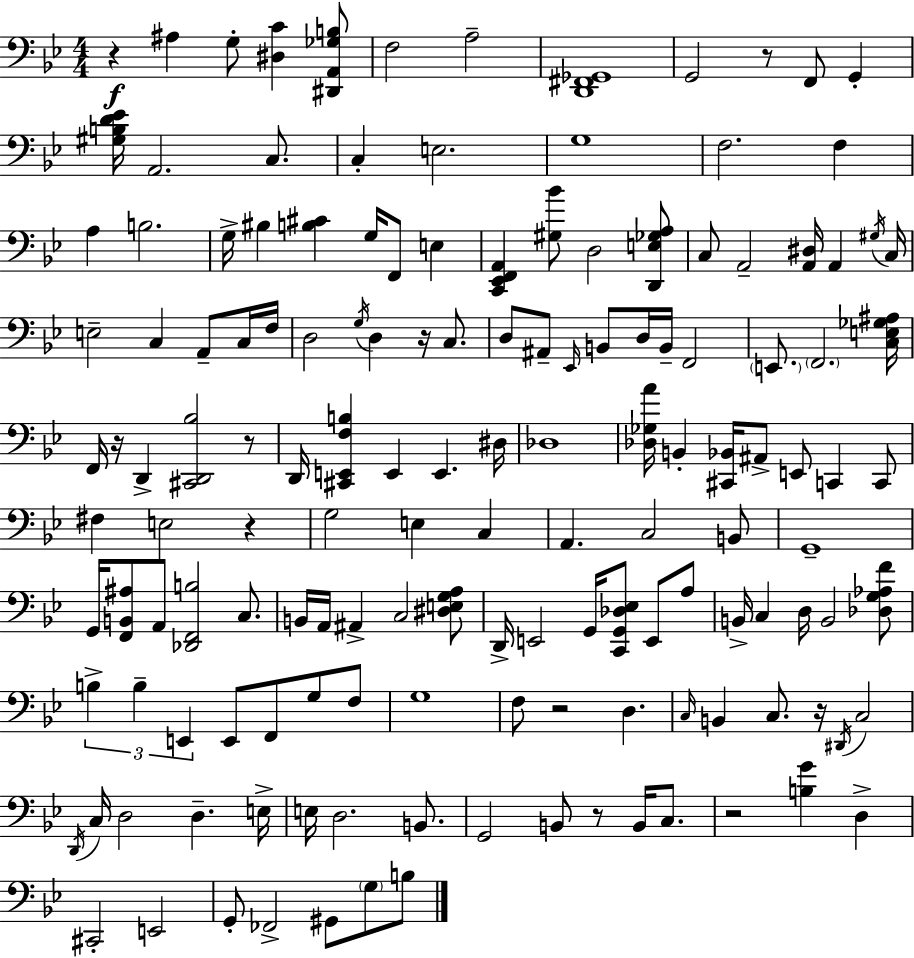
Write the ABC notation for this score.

X:1
T:
M:4/4
L:1/8
K:Bb clef=bass
!f!z2 ^A,2 .G, [^D,C]2 [^D,,=A,,_G,=B,] | F,4 !tenuto!A,4 | [D,,^F,,_G,,]8 | G,,4 z F,, .G,,2 |
[^G,=B,DE]/2 A,,6 C,3/2 | .C,2 =E,6 | G,8 | F,6 F,2 |
A,2 =B,6 | !accent!G,/2 ^B,2 [=B,^C]2 G,/2 F,, =E,2 | [C,,E,,F,,A,,]2 [^G,B] D,4 [D,,=E,_G,A,] | C, !tenuto!A,,4 [A,,^D,]/2 A,,2 {/^G,/2} C,/2 |
!tenuto!=E,4 C,2 !tenuto!A,, C,/2 F,/2 | D,4 {/G,/2} D,2 z/2 C,3/2 | D, !tenuto!^A,, {E,,/2} =B,, D,/2 !tenuto!=B,,/2 F,,4 | =E,,3/2 F,,6 [C,=E,_G,^A,]/2 |
F,,/2 z/2 !accent!D,,2 [^C,,D,,B,]4 z | D,,/2 [^C,,=E,,F,=B,]2 =E,,2 =E,,3 ^D,/2 | _D,8 | [_D,_G,A]/2 .=B,,2 [^C,,_B,,]/2 !accent!^A,, =E,, =C,,2 =C,, |
^F,2 =E,4 z2 | G,4 =E,2 C,2 | A,,3 C,4 =B,, | !tenuto!G,,8 |
G,,/2 [F,,=B,,^A,] =A,, [_D,,F,,=B,]4 C,3/2 | =B,,/2 A,,/2 !accent!^A,,2 C,4 [^D,=E,G,=A,] | !accent!D,,/2 =E,,4 G,,/2 [C,,G,,_D,_E,] =E,, A, | !accent!=B,,/2 C,2 D,/2 =B,,4 [_D,G,_A,F] |
(3!accent!=B,2 !tenuto!=B,2 =E,,2 =E,, F,, G, F, | G,8 | F, z4 D,3 | {C,/2} =B,,2 C,3/2 z/2 {/^D,,/2} C,4 |
{/D,,/2} C,/2 D,4 !tenuto!D,3 !accent!=E,/2 | =E,/2 D,6 =B,,3/2 | G,,4 =B,, z =B,,/2 C,3/2 | z4 [=B,G]2 !accent!D,2 |
.^C,,4 =E,,4 | .G,, !accent!_F,,4 ^G,, =G, =B, |]